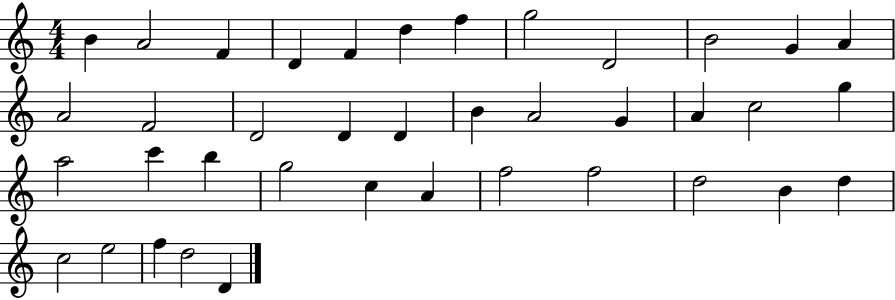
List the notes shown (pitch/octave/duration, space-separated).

B4/q A4/h F4/q D4/q F4/q D5/q F5/q G5/h D4/h B4/h G4/q A4/q A4/h F4/h D4/h D4/q D4/q B4/q A4/h G4/q A4/q C5/h G5/q A5/h C6/q B5/q G5/h C5/q A4/q F5/h F5/h D5/h B4/q D5/q C5/h E5/h F5/q D5/h D4/q